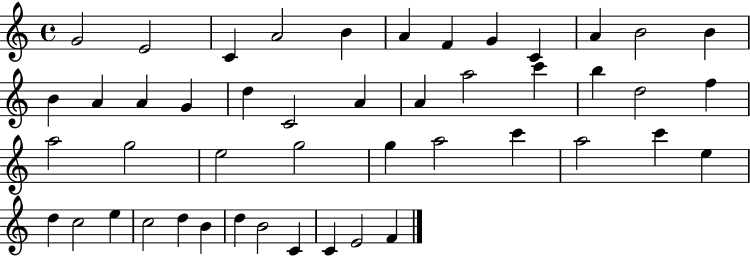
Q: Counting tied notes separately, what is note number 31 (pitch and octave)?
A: A5